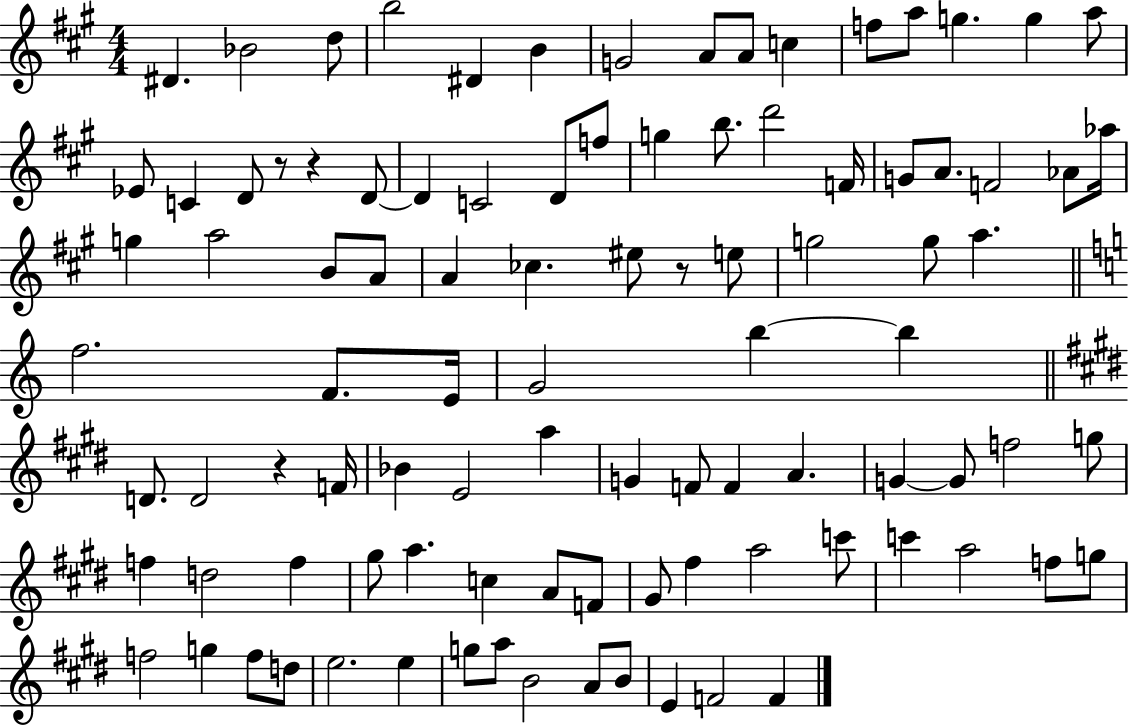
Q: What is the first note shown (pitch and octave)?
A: D#4